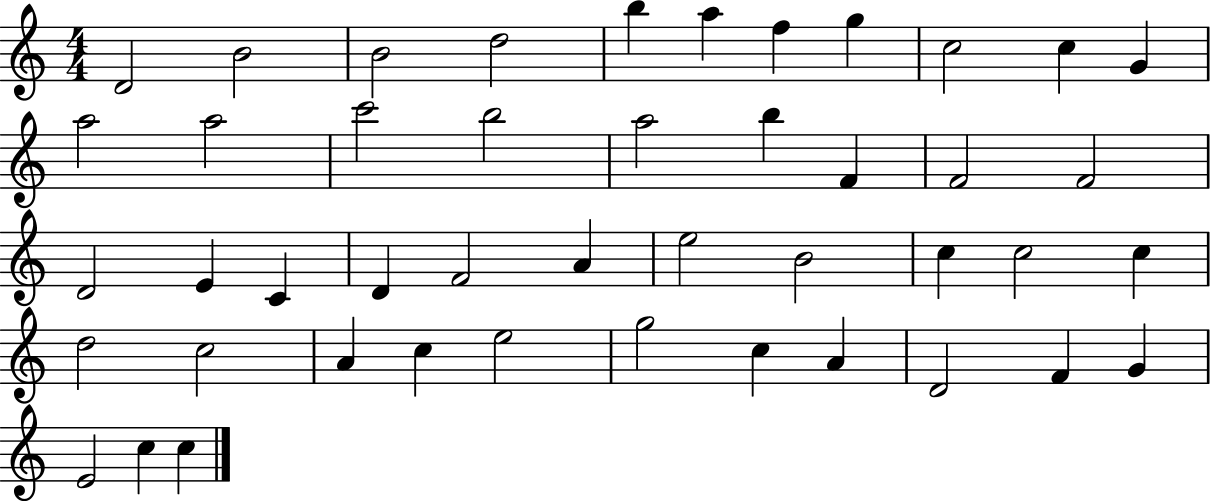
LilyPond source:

{
  \clef treble
  \numericTimeSignature
  \time 4/4
  \key c \major
  d'2 b'2 | b'2 d''2 | b''4 a''4 f''4 g''4 | c''2 c''4 g'4 | \break a''2 a''2 | c'''2 b''2 | a''2 b''4 f'4 | f'2 f'2 | \break d'2 e'4 c'4 | d'4 f'2 a'4 | e''2 b'2 | c''4 c''2 c''4 | \break d''2 c''2 | a'4 c''4 e''2 | g''2 c''4 a'4 | d'2 f'4 g'4 | \break e'2 c''4 c''4 | \bar "|."
}